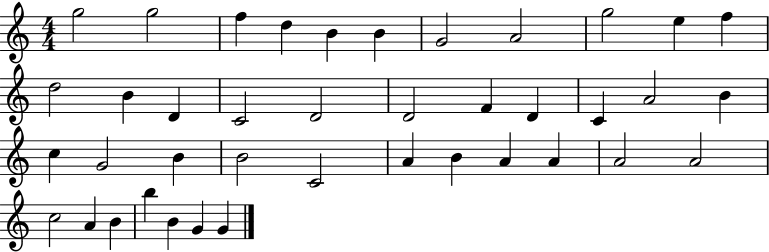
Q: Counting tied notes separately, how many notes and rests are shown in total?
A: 40